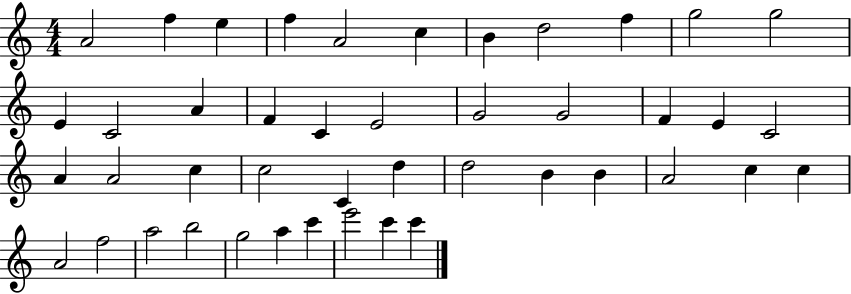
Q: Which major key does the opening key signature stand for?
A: C major